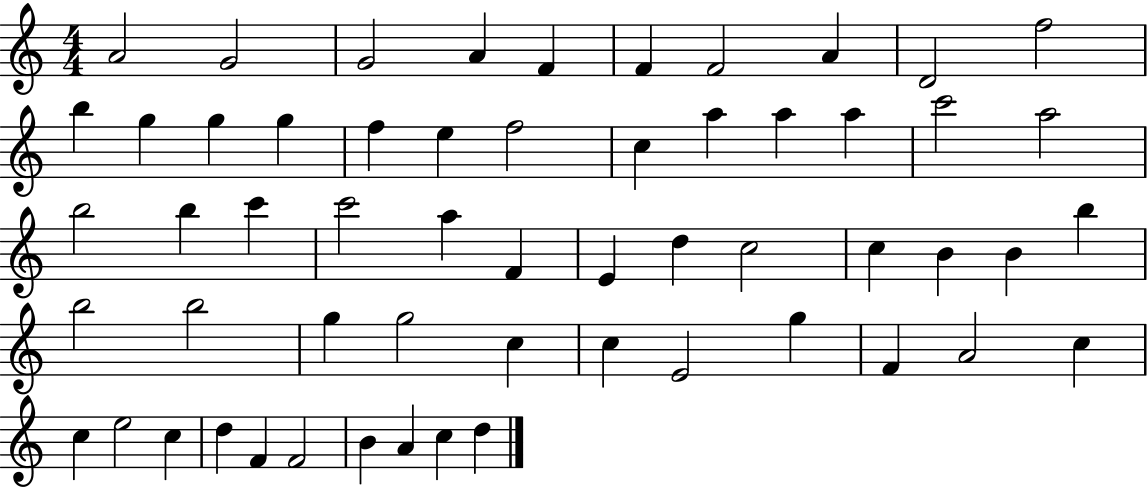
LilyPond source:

{
  \clef treble
  \numericTimeSignature
  \time 4/4
  \key c \major
  a'2 g'2 | g'2 a'4 f'4 | f'4 f'2 a'4 | d'2 f''2 | \break b''4 g''4 g''4 g''4 | f''4 e''4 f''2 | c''4 a''4 a''4 a''4 | c'''2 a''2 | \break b''2 b''4 c'''4 | c'''2 a''4 f'4 | e'4 d''4 c''2 | c''4 b'4 b'4 b''4 | \break b''2 b''2 | g''4 g''2 c''4 | c''4 e'2 g''4 | f'4 a'2 c''4 | \break c''4 e''2 c''4 | d''4 f'4 f'2 | b'4 a'4 c''4 d''4 | \bar "|."
}